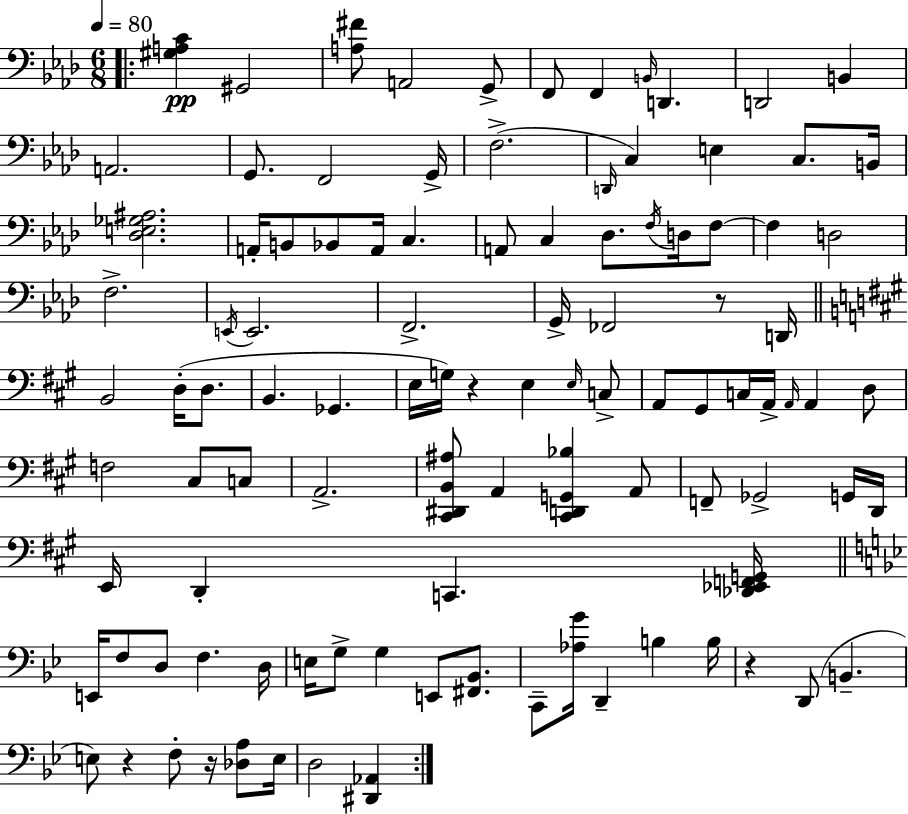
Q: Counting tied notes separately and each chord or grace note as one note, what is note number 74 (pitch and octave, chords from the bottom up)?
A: C2